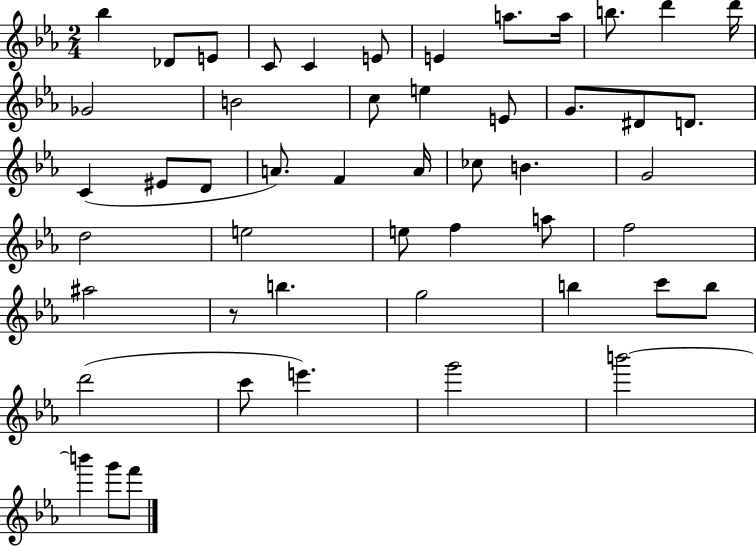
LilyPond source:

{
  \clef treble
  \numericTimeSignature
  \time 2/4
  \key ees \major
  bes''4 des'8 e'8 | c'8 c'4 e'8 | e'4 a''8. a''16 | b''8. d'''4 d'''16 | \break ges'2 | b'2 | c''8 e''4 e'8 | g'8. dis'8 d'8. | \break c'4( eis'8 d'8 | a'8.) f'4 a'16 | ces''8 b'4. | g'2 | \break d''2 | e''2 | e''8 f''4 a''8 | f''2 | \break ais''2 | r8 b''4. | g''2 | b''4 c'''8 b''8 | \break d'''2( | c'''8 e'''4.) | g'''2 | b'''2~ | \break b'''4 g'''8 f'''8 | \bar "|."
}